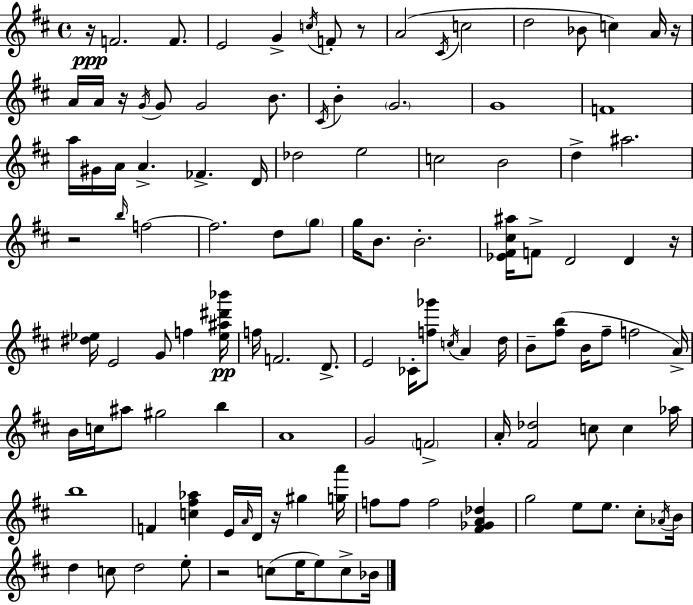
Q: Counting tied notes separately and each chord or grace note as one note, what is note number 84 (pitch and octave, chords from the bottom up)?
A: [C5,F#5,Ab5]